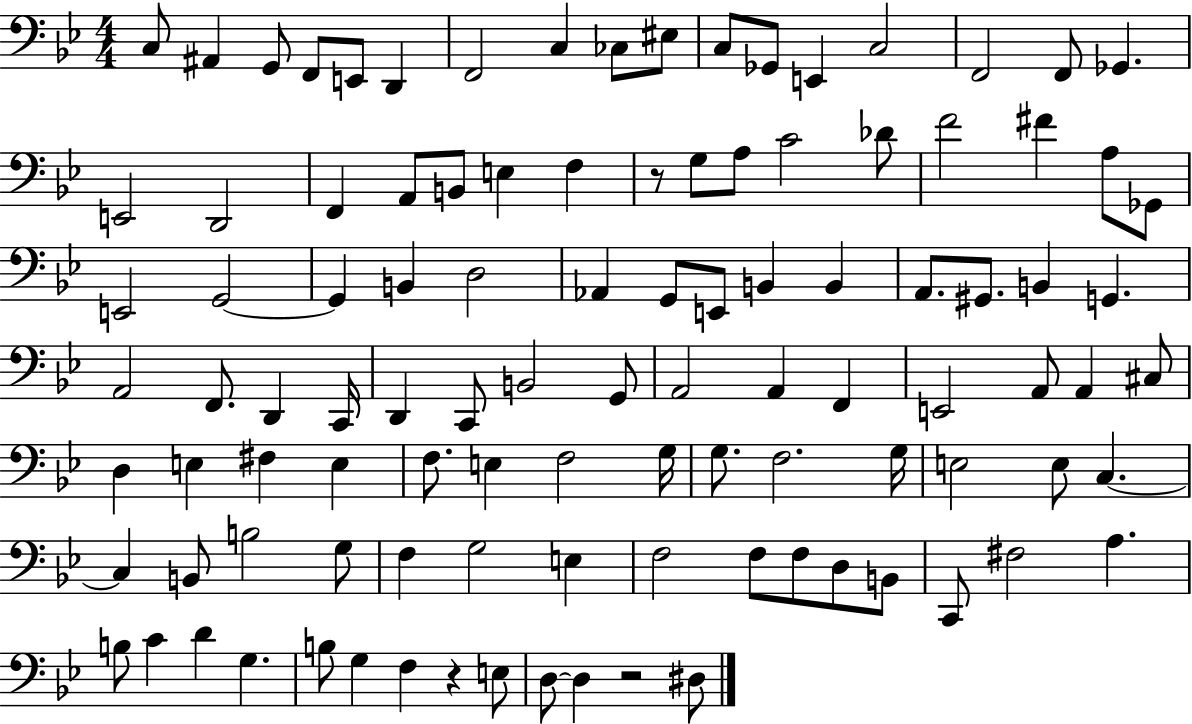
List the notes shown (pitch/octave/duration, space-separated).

C3/e A#2/q G2/e F2/e E2/e D2/q F2/h C3/q Cb3/e E#3/e C3/e Gb2/e E2/q C3/h F2/h F2/e Gb2/q. E2/h D2/h F2/q A2/e B2/e E3/q F3/q R/e G3/e A3/e C4/h Db4/e F4/h F#4/q A3/e Gb2/e E2/h G2/h G2/q B2/q D3/h Ab2/q G2/e E2/e B2/q B2/q A2/e. G#2/e. B2/q G2/q. A2/h F2/e. D2/q C2/s D2/q C2/e B2/h G2/e A2/h A2/q F2/q E2/h A2/e A2/q C#3/e D3/q E3/q F#3/q E3/q F3/e. E3/q F3/h G3/s G3/e. F3/h. G3/s E3/h E3/e C3/q. C3/q B2/e B3/h G3/e F3/q G3/h E3/q F3/h F3/e F3/e D3/e B2/e C2/e F#3/h A3/q. B3/e C4/q D4/q G3/q. B3/e G3/q F3/q R/q E3/e D3/e D3/q R/h D#3/e